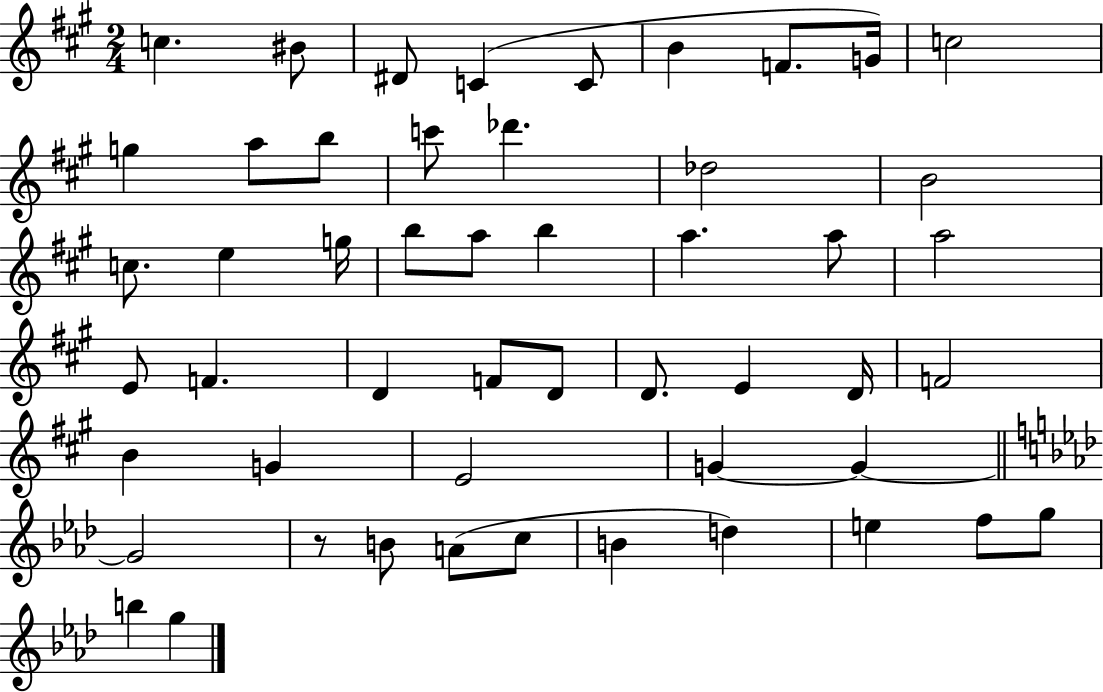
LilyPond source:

{
  \clef treble
  \numericTimeSignature
  \time 2/4
  \key a \major
  c''4. bis'8 | dis'8 c'4( c'8 | b'4 f'8. g'16) | c''2 | \break g''4 a''8 b''8 | c'''8 des'''4. | des''2 | b'2 | \break c''8. e''4 g''16 | b''8 a''8 b''4 | a''4. a''8 | a''2 | \break e'8 f'4. | d'4 f'8 d'8 | d'8. e'4 d'16 | f'2 | \break b'4 g'4 | e'2 | g'4~ g'4~ | \bar "||" \break \key aes \major g'2 | r8 b'8 a'8( c''8 | b'4 d''4) | e''4 f''8 g''8 | \break b''4 g''4 | \bar "|."
}